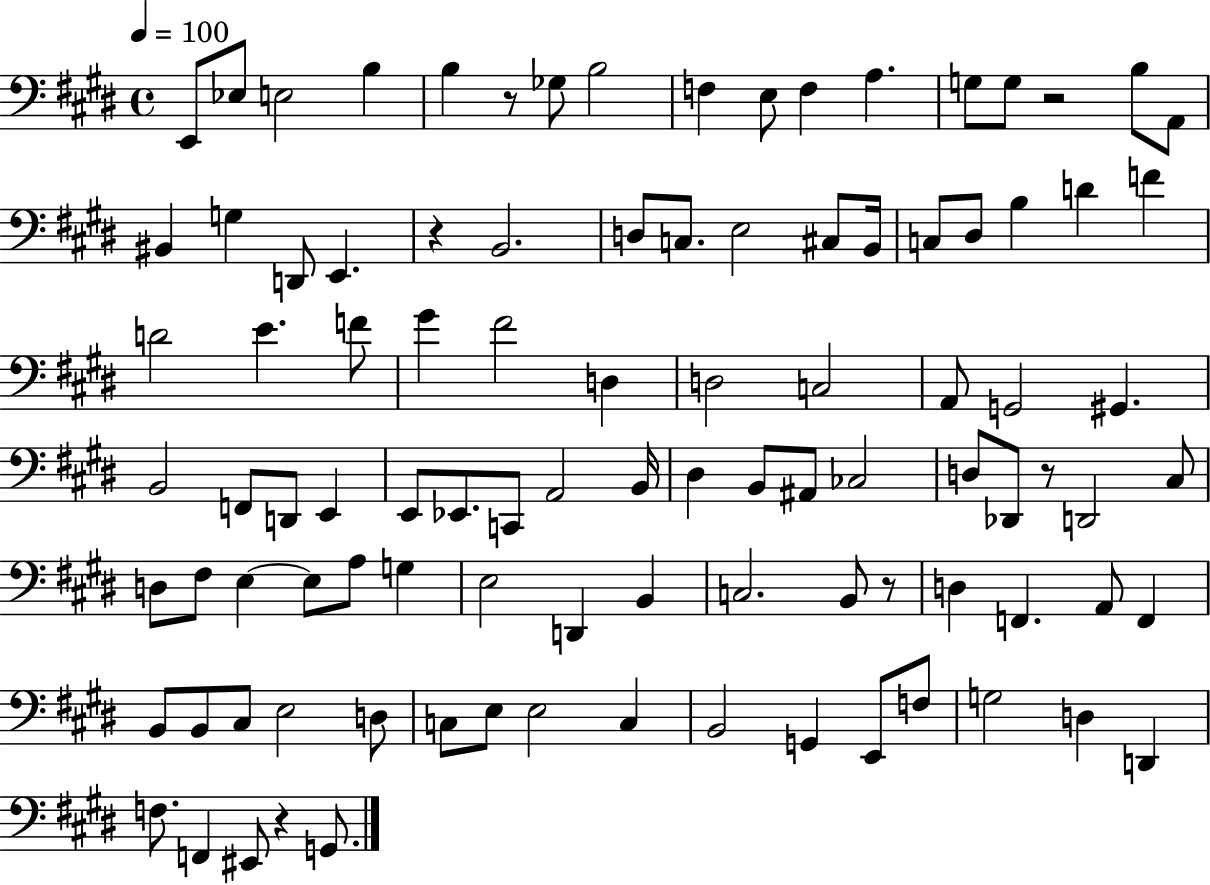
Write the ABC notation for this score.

X:1
T:
M:C
L:1/8
Q:1/4=100
K:E clef=bass
E,, _E, =E,4 B,2 | B,2 z _G, B,4 | =F,2 E, =F,2 A,3 | =G, =G, z4 B, A,, |
^B,,2 =G,2 =D,, E,,3 | z2 B,,6 | =D, =C,3/2 E,4 ^C, B,,/2 | =C, D, B,2 =D2 =F2 |
=D4 E3 =F | G2 F4 =D,2 | =D,4 =C,4 | A,, =G,,4 ^G,,3 |
B,,4 =F,, =D,, E,,2 | E,, _E,,3/2 =C,, A,,4 B,,/2 | D,2 B,, ^A,, _C,4 | =D, _D,, z =D,,4 C, |
=D, F, E,2- E, A, =G,2 | E,4 =D,,2 B,,2 | =C,6 B,, z | =D,2 =F,,3 A,, =F,,2 |
B,, B,, C, E,4 =D, | =C, E, E,4 =C,2 | B,,4 =G,,2 E,, =F, | =G,4 =D,2 =D,,2 |
=F,3/2 =F,,2 ^E,, z2 =G,,3/2 |]